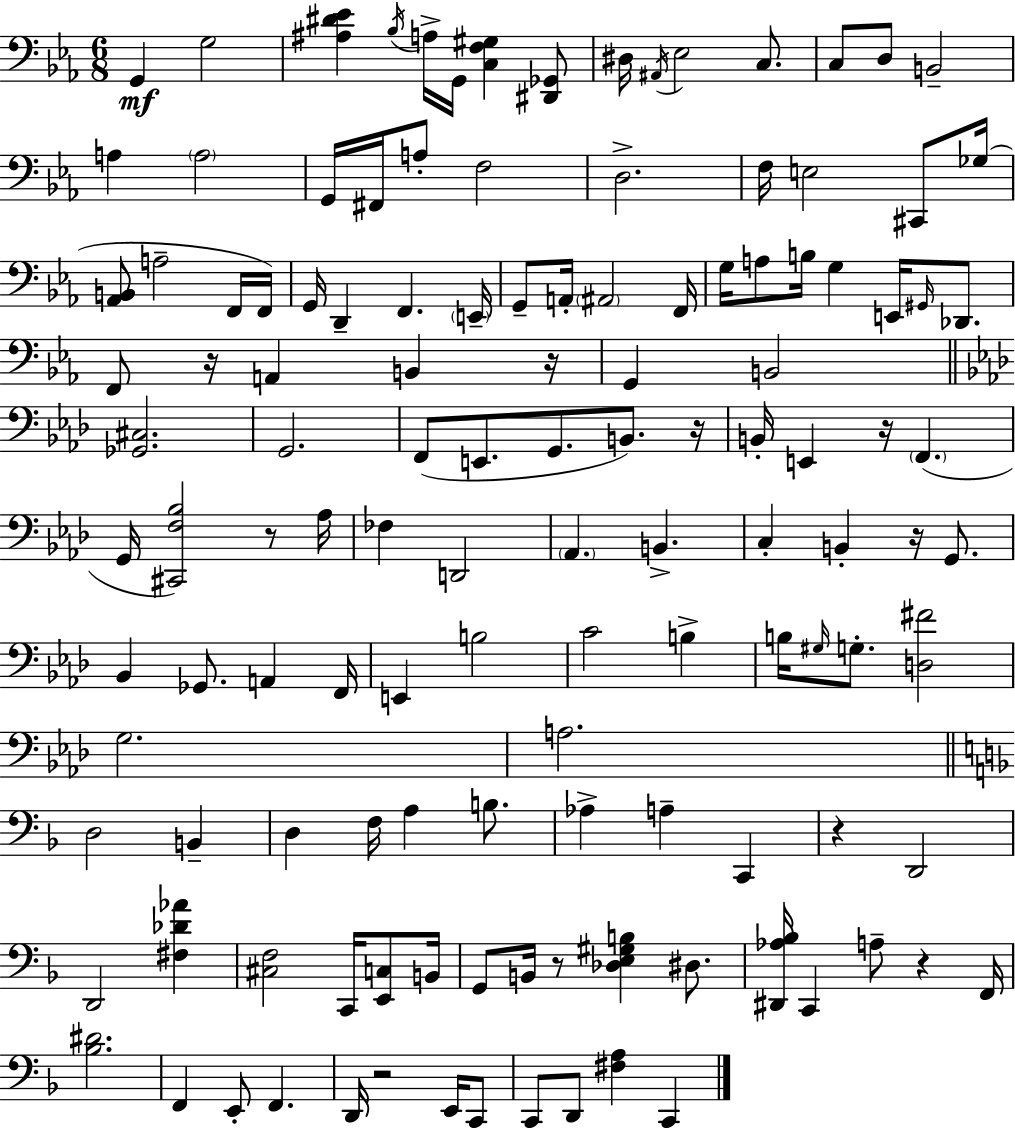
X:1
T:
M:6/8
L:1/8
K:Eb clef=bass
!mf!G,,2 G,4 | [^A,^DE]2 {/B,/2} !accent!=A,/2 G,,/2 [C,F,^G,]2 [^D,,_G,,] | ^D,/2 {/^A,,/2} E,4 C,3/2 | C, D, !tenuto!=B,,4 |
=A,2 =A,4 | G,,/2 ^F,,/2 .=A, =F,4 | !accent!D,6 | F,/2 =E,4 ^C,, (_G,/2 |
[A,,=B,,] !tenuto!=A,4 F,,/2 F,,/2) | G,,/2 !tenuto!D,,2 F,,3 !tenuto!=E,,/2 | !tenuto!G,, .=A,,/2 ^A,,4 F,,/2 | G,/2 =A, =B,/2 G,2 =E,,/2 {^G,,/2} _D,,3/2 |
F,, z/2 =A,,2 =B,,2 z/2 | G,,2 =B,,4 ||
K:Ab clef=bass
[_G,,^C,]6 | G,,6 | (F,, =E,,3/2 G,,3/2 =B,,3/2) z/2 | .=B,,/2 =E,,2 z/2 (F,,3 |
G,,/2 [^C,,F,B,]4) z A,/2 | _F,2 =D,,4 | A,,3 !accent!=B,,3 | .C,2 .=B,,2 z/2 G,,3/2 |
B,,2 _G,,3/2 =A,,2 F,,/2 | =E,,2 =B,4 | C4 !accent!=B,2 | =B,/2 {^G,/2} .=G,3/2 [=D,^F]4 |
G,6 | =A,6 ||
K:F clef=bass
D,4 !tenuto!=B,,2 | D,2 F,/2 A,2 =B,3/2 | !accent!_A,2 !tenuto!=A,2 C,,2 | z2 D,,4 |
D,,4 [^F,_D_A]2 | [^C,F,]4 =C,,/2 [E,,=C,] =B,,/2 | G,, =B,,/2 z [_D,E,^G,=B,]2 ^D,3/2 | [^D,,_A,B,]/2 C,,2 !tenuto!=A, z2 F,,/2 |
[B,^D]6 | F,,2 .E,, F,,3 | D,,/2 z4 E,,/2 C,, | C,, D,, [^F,A,]2 C,,2 |]